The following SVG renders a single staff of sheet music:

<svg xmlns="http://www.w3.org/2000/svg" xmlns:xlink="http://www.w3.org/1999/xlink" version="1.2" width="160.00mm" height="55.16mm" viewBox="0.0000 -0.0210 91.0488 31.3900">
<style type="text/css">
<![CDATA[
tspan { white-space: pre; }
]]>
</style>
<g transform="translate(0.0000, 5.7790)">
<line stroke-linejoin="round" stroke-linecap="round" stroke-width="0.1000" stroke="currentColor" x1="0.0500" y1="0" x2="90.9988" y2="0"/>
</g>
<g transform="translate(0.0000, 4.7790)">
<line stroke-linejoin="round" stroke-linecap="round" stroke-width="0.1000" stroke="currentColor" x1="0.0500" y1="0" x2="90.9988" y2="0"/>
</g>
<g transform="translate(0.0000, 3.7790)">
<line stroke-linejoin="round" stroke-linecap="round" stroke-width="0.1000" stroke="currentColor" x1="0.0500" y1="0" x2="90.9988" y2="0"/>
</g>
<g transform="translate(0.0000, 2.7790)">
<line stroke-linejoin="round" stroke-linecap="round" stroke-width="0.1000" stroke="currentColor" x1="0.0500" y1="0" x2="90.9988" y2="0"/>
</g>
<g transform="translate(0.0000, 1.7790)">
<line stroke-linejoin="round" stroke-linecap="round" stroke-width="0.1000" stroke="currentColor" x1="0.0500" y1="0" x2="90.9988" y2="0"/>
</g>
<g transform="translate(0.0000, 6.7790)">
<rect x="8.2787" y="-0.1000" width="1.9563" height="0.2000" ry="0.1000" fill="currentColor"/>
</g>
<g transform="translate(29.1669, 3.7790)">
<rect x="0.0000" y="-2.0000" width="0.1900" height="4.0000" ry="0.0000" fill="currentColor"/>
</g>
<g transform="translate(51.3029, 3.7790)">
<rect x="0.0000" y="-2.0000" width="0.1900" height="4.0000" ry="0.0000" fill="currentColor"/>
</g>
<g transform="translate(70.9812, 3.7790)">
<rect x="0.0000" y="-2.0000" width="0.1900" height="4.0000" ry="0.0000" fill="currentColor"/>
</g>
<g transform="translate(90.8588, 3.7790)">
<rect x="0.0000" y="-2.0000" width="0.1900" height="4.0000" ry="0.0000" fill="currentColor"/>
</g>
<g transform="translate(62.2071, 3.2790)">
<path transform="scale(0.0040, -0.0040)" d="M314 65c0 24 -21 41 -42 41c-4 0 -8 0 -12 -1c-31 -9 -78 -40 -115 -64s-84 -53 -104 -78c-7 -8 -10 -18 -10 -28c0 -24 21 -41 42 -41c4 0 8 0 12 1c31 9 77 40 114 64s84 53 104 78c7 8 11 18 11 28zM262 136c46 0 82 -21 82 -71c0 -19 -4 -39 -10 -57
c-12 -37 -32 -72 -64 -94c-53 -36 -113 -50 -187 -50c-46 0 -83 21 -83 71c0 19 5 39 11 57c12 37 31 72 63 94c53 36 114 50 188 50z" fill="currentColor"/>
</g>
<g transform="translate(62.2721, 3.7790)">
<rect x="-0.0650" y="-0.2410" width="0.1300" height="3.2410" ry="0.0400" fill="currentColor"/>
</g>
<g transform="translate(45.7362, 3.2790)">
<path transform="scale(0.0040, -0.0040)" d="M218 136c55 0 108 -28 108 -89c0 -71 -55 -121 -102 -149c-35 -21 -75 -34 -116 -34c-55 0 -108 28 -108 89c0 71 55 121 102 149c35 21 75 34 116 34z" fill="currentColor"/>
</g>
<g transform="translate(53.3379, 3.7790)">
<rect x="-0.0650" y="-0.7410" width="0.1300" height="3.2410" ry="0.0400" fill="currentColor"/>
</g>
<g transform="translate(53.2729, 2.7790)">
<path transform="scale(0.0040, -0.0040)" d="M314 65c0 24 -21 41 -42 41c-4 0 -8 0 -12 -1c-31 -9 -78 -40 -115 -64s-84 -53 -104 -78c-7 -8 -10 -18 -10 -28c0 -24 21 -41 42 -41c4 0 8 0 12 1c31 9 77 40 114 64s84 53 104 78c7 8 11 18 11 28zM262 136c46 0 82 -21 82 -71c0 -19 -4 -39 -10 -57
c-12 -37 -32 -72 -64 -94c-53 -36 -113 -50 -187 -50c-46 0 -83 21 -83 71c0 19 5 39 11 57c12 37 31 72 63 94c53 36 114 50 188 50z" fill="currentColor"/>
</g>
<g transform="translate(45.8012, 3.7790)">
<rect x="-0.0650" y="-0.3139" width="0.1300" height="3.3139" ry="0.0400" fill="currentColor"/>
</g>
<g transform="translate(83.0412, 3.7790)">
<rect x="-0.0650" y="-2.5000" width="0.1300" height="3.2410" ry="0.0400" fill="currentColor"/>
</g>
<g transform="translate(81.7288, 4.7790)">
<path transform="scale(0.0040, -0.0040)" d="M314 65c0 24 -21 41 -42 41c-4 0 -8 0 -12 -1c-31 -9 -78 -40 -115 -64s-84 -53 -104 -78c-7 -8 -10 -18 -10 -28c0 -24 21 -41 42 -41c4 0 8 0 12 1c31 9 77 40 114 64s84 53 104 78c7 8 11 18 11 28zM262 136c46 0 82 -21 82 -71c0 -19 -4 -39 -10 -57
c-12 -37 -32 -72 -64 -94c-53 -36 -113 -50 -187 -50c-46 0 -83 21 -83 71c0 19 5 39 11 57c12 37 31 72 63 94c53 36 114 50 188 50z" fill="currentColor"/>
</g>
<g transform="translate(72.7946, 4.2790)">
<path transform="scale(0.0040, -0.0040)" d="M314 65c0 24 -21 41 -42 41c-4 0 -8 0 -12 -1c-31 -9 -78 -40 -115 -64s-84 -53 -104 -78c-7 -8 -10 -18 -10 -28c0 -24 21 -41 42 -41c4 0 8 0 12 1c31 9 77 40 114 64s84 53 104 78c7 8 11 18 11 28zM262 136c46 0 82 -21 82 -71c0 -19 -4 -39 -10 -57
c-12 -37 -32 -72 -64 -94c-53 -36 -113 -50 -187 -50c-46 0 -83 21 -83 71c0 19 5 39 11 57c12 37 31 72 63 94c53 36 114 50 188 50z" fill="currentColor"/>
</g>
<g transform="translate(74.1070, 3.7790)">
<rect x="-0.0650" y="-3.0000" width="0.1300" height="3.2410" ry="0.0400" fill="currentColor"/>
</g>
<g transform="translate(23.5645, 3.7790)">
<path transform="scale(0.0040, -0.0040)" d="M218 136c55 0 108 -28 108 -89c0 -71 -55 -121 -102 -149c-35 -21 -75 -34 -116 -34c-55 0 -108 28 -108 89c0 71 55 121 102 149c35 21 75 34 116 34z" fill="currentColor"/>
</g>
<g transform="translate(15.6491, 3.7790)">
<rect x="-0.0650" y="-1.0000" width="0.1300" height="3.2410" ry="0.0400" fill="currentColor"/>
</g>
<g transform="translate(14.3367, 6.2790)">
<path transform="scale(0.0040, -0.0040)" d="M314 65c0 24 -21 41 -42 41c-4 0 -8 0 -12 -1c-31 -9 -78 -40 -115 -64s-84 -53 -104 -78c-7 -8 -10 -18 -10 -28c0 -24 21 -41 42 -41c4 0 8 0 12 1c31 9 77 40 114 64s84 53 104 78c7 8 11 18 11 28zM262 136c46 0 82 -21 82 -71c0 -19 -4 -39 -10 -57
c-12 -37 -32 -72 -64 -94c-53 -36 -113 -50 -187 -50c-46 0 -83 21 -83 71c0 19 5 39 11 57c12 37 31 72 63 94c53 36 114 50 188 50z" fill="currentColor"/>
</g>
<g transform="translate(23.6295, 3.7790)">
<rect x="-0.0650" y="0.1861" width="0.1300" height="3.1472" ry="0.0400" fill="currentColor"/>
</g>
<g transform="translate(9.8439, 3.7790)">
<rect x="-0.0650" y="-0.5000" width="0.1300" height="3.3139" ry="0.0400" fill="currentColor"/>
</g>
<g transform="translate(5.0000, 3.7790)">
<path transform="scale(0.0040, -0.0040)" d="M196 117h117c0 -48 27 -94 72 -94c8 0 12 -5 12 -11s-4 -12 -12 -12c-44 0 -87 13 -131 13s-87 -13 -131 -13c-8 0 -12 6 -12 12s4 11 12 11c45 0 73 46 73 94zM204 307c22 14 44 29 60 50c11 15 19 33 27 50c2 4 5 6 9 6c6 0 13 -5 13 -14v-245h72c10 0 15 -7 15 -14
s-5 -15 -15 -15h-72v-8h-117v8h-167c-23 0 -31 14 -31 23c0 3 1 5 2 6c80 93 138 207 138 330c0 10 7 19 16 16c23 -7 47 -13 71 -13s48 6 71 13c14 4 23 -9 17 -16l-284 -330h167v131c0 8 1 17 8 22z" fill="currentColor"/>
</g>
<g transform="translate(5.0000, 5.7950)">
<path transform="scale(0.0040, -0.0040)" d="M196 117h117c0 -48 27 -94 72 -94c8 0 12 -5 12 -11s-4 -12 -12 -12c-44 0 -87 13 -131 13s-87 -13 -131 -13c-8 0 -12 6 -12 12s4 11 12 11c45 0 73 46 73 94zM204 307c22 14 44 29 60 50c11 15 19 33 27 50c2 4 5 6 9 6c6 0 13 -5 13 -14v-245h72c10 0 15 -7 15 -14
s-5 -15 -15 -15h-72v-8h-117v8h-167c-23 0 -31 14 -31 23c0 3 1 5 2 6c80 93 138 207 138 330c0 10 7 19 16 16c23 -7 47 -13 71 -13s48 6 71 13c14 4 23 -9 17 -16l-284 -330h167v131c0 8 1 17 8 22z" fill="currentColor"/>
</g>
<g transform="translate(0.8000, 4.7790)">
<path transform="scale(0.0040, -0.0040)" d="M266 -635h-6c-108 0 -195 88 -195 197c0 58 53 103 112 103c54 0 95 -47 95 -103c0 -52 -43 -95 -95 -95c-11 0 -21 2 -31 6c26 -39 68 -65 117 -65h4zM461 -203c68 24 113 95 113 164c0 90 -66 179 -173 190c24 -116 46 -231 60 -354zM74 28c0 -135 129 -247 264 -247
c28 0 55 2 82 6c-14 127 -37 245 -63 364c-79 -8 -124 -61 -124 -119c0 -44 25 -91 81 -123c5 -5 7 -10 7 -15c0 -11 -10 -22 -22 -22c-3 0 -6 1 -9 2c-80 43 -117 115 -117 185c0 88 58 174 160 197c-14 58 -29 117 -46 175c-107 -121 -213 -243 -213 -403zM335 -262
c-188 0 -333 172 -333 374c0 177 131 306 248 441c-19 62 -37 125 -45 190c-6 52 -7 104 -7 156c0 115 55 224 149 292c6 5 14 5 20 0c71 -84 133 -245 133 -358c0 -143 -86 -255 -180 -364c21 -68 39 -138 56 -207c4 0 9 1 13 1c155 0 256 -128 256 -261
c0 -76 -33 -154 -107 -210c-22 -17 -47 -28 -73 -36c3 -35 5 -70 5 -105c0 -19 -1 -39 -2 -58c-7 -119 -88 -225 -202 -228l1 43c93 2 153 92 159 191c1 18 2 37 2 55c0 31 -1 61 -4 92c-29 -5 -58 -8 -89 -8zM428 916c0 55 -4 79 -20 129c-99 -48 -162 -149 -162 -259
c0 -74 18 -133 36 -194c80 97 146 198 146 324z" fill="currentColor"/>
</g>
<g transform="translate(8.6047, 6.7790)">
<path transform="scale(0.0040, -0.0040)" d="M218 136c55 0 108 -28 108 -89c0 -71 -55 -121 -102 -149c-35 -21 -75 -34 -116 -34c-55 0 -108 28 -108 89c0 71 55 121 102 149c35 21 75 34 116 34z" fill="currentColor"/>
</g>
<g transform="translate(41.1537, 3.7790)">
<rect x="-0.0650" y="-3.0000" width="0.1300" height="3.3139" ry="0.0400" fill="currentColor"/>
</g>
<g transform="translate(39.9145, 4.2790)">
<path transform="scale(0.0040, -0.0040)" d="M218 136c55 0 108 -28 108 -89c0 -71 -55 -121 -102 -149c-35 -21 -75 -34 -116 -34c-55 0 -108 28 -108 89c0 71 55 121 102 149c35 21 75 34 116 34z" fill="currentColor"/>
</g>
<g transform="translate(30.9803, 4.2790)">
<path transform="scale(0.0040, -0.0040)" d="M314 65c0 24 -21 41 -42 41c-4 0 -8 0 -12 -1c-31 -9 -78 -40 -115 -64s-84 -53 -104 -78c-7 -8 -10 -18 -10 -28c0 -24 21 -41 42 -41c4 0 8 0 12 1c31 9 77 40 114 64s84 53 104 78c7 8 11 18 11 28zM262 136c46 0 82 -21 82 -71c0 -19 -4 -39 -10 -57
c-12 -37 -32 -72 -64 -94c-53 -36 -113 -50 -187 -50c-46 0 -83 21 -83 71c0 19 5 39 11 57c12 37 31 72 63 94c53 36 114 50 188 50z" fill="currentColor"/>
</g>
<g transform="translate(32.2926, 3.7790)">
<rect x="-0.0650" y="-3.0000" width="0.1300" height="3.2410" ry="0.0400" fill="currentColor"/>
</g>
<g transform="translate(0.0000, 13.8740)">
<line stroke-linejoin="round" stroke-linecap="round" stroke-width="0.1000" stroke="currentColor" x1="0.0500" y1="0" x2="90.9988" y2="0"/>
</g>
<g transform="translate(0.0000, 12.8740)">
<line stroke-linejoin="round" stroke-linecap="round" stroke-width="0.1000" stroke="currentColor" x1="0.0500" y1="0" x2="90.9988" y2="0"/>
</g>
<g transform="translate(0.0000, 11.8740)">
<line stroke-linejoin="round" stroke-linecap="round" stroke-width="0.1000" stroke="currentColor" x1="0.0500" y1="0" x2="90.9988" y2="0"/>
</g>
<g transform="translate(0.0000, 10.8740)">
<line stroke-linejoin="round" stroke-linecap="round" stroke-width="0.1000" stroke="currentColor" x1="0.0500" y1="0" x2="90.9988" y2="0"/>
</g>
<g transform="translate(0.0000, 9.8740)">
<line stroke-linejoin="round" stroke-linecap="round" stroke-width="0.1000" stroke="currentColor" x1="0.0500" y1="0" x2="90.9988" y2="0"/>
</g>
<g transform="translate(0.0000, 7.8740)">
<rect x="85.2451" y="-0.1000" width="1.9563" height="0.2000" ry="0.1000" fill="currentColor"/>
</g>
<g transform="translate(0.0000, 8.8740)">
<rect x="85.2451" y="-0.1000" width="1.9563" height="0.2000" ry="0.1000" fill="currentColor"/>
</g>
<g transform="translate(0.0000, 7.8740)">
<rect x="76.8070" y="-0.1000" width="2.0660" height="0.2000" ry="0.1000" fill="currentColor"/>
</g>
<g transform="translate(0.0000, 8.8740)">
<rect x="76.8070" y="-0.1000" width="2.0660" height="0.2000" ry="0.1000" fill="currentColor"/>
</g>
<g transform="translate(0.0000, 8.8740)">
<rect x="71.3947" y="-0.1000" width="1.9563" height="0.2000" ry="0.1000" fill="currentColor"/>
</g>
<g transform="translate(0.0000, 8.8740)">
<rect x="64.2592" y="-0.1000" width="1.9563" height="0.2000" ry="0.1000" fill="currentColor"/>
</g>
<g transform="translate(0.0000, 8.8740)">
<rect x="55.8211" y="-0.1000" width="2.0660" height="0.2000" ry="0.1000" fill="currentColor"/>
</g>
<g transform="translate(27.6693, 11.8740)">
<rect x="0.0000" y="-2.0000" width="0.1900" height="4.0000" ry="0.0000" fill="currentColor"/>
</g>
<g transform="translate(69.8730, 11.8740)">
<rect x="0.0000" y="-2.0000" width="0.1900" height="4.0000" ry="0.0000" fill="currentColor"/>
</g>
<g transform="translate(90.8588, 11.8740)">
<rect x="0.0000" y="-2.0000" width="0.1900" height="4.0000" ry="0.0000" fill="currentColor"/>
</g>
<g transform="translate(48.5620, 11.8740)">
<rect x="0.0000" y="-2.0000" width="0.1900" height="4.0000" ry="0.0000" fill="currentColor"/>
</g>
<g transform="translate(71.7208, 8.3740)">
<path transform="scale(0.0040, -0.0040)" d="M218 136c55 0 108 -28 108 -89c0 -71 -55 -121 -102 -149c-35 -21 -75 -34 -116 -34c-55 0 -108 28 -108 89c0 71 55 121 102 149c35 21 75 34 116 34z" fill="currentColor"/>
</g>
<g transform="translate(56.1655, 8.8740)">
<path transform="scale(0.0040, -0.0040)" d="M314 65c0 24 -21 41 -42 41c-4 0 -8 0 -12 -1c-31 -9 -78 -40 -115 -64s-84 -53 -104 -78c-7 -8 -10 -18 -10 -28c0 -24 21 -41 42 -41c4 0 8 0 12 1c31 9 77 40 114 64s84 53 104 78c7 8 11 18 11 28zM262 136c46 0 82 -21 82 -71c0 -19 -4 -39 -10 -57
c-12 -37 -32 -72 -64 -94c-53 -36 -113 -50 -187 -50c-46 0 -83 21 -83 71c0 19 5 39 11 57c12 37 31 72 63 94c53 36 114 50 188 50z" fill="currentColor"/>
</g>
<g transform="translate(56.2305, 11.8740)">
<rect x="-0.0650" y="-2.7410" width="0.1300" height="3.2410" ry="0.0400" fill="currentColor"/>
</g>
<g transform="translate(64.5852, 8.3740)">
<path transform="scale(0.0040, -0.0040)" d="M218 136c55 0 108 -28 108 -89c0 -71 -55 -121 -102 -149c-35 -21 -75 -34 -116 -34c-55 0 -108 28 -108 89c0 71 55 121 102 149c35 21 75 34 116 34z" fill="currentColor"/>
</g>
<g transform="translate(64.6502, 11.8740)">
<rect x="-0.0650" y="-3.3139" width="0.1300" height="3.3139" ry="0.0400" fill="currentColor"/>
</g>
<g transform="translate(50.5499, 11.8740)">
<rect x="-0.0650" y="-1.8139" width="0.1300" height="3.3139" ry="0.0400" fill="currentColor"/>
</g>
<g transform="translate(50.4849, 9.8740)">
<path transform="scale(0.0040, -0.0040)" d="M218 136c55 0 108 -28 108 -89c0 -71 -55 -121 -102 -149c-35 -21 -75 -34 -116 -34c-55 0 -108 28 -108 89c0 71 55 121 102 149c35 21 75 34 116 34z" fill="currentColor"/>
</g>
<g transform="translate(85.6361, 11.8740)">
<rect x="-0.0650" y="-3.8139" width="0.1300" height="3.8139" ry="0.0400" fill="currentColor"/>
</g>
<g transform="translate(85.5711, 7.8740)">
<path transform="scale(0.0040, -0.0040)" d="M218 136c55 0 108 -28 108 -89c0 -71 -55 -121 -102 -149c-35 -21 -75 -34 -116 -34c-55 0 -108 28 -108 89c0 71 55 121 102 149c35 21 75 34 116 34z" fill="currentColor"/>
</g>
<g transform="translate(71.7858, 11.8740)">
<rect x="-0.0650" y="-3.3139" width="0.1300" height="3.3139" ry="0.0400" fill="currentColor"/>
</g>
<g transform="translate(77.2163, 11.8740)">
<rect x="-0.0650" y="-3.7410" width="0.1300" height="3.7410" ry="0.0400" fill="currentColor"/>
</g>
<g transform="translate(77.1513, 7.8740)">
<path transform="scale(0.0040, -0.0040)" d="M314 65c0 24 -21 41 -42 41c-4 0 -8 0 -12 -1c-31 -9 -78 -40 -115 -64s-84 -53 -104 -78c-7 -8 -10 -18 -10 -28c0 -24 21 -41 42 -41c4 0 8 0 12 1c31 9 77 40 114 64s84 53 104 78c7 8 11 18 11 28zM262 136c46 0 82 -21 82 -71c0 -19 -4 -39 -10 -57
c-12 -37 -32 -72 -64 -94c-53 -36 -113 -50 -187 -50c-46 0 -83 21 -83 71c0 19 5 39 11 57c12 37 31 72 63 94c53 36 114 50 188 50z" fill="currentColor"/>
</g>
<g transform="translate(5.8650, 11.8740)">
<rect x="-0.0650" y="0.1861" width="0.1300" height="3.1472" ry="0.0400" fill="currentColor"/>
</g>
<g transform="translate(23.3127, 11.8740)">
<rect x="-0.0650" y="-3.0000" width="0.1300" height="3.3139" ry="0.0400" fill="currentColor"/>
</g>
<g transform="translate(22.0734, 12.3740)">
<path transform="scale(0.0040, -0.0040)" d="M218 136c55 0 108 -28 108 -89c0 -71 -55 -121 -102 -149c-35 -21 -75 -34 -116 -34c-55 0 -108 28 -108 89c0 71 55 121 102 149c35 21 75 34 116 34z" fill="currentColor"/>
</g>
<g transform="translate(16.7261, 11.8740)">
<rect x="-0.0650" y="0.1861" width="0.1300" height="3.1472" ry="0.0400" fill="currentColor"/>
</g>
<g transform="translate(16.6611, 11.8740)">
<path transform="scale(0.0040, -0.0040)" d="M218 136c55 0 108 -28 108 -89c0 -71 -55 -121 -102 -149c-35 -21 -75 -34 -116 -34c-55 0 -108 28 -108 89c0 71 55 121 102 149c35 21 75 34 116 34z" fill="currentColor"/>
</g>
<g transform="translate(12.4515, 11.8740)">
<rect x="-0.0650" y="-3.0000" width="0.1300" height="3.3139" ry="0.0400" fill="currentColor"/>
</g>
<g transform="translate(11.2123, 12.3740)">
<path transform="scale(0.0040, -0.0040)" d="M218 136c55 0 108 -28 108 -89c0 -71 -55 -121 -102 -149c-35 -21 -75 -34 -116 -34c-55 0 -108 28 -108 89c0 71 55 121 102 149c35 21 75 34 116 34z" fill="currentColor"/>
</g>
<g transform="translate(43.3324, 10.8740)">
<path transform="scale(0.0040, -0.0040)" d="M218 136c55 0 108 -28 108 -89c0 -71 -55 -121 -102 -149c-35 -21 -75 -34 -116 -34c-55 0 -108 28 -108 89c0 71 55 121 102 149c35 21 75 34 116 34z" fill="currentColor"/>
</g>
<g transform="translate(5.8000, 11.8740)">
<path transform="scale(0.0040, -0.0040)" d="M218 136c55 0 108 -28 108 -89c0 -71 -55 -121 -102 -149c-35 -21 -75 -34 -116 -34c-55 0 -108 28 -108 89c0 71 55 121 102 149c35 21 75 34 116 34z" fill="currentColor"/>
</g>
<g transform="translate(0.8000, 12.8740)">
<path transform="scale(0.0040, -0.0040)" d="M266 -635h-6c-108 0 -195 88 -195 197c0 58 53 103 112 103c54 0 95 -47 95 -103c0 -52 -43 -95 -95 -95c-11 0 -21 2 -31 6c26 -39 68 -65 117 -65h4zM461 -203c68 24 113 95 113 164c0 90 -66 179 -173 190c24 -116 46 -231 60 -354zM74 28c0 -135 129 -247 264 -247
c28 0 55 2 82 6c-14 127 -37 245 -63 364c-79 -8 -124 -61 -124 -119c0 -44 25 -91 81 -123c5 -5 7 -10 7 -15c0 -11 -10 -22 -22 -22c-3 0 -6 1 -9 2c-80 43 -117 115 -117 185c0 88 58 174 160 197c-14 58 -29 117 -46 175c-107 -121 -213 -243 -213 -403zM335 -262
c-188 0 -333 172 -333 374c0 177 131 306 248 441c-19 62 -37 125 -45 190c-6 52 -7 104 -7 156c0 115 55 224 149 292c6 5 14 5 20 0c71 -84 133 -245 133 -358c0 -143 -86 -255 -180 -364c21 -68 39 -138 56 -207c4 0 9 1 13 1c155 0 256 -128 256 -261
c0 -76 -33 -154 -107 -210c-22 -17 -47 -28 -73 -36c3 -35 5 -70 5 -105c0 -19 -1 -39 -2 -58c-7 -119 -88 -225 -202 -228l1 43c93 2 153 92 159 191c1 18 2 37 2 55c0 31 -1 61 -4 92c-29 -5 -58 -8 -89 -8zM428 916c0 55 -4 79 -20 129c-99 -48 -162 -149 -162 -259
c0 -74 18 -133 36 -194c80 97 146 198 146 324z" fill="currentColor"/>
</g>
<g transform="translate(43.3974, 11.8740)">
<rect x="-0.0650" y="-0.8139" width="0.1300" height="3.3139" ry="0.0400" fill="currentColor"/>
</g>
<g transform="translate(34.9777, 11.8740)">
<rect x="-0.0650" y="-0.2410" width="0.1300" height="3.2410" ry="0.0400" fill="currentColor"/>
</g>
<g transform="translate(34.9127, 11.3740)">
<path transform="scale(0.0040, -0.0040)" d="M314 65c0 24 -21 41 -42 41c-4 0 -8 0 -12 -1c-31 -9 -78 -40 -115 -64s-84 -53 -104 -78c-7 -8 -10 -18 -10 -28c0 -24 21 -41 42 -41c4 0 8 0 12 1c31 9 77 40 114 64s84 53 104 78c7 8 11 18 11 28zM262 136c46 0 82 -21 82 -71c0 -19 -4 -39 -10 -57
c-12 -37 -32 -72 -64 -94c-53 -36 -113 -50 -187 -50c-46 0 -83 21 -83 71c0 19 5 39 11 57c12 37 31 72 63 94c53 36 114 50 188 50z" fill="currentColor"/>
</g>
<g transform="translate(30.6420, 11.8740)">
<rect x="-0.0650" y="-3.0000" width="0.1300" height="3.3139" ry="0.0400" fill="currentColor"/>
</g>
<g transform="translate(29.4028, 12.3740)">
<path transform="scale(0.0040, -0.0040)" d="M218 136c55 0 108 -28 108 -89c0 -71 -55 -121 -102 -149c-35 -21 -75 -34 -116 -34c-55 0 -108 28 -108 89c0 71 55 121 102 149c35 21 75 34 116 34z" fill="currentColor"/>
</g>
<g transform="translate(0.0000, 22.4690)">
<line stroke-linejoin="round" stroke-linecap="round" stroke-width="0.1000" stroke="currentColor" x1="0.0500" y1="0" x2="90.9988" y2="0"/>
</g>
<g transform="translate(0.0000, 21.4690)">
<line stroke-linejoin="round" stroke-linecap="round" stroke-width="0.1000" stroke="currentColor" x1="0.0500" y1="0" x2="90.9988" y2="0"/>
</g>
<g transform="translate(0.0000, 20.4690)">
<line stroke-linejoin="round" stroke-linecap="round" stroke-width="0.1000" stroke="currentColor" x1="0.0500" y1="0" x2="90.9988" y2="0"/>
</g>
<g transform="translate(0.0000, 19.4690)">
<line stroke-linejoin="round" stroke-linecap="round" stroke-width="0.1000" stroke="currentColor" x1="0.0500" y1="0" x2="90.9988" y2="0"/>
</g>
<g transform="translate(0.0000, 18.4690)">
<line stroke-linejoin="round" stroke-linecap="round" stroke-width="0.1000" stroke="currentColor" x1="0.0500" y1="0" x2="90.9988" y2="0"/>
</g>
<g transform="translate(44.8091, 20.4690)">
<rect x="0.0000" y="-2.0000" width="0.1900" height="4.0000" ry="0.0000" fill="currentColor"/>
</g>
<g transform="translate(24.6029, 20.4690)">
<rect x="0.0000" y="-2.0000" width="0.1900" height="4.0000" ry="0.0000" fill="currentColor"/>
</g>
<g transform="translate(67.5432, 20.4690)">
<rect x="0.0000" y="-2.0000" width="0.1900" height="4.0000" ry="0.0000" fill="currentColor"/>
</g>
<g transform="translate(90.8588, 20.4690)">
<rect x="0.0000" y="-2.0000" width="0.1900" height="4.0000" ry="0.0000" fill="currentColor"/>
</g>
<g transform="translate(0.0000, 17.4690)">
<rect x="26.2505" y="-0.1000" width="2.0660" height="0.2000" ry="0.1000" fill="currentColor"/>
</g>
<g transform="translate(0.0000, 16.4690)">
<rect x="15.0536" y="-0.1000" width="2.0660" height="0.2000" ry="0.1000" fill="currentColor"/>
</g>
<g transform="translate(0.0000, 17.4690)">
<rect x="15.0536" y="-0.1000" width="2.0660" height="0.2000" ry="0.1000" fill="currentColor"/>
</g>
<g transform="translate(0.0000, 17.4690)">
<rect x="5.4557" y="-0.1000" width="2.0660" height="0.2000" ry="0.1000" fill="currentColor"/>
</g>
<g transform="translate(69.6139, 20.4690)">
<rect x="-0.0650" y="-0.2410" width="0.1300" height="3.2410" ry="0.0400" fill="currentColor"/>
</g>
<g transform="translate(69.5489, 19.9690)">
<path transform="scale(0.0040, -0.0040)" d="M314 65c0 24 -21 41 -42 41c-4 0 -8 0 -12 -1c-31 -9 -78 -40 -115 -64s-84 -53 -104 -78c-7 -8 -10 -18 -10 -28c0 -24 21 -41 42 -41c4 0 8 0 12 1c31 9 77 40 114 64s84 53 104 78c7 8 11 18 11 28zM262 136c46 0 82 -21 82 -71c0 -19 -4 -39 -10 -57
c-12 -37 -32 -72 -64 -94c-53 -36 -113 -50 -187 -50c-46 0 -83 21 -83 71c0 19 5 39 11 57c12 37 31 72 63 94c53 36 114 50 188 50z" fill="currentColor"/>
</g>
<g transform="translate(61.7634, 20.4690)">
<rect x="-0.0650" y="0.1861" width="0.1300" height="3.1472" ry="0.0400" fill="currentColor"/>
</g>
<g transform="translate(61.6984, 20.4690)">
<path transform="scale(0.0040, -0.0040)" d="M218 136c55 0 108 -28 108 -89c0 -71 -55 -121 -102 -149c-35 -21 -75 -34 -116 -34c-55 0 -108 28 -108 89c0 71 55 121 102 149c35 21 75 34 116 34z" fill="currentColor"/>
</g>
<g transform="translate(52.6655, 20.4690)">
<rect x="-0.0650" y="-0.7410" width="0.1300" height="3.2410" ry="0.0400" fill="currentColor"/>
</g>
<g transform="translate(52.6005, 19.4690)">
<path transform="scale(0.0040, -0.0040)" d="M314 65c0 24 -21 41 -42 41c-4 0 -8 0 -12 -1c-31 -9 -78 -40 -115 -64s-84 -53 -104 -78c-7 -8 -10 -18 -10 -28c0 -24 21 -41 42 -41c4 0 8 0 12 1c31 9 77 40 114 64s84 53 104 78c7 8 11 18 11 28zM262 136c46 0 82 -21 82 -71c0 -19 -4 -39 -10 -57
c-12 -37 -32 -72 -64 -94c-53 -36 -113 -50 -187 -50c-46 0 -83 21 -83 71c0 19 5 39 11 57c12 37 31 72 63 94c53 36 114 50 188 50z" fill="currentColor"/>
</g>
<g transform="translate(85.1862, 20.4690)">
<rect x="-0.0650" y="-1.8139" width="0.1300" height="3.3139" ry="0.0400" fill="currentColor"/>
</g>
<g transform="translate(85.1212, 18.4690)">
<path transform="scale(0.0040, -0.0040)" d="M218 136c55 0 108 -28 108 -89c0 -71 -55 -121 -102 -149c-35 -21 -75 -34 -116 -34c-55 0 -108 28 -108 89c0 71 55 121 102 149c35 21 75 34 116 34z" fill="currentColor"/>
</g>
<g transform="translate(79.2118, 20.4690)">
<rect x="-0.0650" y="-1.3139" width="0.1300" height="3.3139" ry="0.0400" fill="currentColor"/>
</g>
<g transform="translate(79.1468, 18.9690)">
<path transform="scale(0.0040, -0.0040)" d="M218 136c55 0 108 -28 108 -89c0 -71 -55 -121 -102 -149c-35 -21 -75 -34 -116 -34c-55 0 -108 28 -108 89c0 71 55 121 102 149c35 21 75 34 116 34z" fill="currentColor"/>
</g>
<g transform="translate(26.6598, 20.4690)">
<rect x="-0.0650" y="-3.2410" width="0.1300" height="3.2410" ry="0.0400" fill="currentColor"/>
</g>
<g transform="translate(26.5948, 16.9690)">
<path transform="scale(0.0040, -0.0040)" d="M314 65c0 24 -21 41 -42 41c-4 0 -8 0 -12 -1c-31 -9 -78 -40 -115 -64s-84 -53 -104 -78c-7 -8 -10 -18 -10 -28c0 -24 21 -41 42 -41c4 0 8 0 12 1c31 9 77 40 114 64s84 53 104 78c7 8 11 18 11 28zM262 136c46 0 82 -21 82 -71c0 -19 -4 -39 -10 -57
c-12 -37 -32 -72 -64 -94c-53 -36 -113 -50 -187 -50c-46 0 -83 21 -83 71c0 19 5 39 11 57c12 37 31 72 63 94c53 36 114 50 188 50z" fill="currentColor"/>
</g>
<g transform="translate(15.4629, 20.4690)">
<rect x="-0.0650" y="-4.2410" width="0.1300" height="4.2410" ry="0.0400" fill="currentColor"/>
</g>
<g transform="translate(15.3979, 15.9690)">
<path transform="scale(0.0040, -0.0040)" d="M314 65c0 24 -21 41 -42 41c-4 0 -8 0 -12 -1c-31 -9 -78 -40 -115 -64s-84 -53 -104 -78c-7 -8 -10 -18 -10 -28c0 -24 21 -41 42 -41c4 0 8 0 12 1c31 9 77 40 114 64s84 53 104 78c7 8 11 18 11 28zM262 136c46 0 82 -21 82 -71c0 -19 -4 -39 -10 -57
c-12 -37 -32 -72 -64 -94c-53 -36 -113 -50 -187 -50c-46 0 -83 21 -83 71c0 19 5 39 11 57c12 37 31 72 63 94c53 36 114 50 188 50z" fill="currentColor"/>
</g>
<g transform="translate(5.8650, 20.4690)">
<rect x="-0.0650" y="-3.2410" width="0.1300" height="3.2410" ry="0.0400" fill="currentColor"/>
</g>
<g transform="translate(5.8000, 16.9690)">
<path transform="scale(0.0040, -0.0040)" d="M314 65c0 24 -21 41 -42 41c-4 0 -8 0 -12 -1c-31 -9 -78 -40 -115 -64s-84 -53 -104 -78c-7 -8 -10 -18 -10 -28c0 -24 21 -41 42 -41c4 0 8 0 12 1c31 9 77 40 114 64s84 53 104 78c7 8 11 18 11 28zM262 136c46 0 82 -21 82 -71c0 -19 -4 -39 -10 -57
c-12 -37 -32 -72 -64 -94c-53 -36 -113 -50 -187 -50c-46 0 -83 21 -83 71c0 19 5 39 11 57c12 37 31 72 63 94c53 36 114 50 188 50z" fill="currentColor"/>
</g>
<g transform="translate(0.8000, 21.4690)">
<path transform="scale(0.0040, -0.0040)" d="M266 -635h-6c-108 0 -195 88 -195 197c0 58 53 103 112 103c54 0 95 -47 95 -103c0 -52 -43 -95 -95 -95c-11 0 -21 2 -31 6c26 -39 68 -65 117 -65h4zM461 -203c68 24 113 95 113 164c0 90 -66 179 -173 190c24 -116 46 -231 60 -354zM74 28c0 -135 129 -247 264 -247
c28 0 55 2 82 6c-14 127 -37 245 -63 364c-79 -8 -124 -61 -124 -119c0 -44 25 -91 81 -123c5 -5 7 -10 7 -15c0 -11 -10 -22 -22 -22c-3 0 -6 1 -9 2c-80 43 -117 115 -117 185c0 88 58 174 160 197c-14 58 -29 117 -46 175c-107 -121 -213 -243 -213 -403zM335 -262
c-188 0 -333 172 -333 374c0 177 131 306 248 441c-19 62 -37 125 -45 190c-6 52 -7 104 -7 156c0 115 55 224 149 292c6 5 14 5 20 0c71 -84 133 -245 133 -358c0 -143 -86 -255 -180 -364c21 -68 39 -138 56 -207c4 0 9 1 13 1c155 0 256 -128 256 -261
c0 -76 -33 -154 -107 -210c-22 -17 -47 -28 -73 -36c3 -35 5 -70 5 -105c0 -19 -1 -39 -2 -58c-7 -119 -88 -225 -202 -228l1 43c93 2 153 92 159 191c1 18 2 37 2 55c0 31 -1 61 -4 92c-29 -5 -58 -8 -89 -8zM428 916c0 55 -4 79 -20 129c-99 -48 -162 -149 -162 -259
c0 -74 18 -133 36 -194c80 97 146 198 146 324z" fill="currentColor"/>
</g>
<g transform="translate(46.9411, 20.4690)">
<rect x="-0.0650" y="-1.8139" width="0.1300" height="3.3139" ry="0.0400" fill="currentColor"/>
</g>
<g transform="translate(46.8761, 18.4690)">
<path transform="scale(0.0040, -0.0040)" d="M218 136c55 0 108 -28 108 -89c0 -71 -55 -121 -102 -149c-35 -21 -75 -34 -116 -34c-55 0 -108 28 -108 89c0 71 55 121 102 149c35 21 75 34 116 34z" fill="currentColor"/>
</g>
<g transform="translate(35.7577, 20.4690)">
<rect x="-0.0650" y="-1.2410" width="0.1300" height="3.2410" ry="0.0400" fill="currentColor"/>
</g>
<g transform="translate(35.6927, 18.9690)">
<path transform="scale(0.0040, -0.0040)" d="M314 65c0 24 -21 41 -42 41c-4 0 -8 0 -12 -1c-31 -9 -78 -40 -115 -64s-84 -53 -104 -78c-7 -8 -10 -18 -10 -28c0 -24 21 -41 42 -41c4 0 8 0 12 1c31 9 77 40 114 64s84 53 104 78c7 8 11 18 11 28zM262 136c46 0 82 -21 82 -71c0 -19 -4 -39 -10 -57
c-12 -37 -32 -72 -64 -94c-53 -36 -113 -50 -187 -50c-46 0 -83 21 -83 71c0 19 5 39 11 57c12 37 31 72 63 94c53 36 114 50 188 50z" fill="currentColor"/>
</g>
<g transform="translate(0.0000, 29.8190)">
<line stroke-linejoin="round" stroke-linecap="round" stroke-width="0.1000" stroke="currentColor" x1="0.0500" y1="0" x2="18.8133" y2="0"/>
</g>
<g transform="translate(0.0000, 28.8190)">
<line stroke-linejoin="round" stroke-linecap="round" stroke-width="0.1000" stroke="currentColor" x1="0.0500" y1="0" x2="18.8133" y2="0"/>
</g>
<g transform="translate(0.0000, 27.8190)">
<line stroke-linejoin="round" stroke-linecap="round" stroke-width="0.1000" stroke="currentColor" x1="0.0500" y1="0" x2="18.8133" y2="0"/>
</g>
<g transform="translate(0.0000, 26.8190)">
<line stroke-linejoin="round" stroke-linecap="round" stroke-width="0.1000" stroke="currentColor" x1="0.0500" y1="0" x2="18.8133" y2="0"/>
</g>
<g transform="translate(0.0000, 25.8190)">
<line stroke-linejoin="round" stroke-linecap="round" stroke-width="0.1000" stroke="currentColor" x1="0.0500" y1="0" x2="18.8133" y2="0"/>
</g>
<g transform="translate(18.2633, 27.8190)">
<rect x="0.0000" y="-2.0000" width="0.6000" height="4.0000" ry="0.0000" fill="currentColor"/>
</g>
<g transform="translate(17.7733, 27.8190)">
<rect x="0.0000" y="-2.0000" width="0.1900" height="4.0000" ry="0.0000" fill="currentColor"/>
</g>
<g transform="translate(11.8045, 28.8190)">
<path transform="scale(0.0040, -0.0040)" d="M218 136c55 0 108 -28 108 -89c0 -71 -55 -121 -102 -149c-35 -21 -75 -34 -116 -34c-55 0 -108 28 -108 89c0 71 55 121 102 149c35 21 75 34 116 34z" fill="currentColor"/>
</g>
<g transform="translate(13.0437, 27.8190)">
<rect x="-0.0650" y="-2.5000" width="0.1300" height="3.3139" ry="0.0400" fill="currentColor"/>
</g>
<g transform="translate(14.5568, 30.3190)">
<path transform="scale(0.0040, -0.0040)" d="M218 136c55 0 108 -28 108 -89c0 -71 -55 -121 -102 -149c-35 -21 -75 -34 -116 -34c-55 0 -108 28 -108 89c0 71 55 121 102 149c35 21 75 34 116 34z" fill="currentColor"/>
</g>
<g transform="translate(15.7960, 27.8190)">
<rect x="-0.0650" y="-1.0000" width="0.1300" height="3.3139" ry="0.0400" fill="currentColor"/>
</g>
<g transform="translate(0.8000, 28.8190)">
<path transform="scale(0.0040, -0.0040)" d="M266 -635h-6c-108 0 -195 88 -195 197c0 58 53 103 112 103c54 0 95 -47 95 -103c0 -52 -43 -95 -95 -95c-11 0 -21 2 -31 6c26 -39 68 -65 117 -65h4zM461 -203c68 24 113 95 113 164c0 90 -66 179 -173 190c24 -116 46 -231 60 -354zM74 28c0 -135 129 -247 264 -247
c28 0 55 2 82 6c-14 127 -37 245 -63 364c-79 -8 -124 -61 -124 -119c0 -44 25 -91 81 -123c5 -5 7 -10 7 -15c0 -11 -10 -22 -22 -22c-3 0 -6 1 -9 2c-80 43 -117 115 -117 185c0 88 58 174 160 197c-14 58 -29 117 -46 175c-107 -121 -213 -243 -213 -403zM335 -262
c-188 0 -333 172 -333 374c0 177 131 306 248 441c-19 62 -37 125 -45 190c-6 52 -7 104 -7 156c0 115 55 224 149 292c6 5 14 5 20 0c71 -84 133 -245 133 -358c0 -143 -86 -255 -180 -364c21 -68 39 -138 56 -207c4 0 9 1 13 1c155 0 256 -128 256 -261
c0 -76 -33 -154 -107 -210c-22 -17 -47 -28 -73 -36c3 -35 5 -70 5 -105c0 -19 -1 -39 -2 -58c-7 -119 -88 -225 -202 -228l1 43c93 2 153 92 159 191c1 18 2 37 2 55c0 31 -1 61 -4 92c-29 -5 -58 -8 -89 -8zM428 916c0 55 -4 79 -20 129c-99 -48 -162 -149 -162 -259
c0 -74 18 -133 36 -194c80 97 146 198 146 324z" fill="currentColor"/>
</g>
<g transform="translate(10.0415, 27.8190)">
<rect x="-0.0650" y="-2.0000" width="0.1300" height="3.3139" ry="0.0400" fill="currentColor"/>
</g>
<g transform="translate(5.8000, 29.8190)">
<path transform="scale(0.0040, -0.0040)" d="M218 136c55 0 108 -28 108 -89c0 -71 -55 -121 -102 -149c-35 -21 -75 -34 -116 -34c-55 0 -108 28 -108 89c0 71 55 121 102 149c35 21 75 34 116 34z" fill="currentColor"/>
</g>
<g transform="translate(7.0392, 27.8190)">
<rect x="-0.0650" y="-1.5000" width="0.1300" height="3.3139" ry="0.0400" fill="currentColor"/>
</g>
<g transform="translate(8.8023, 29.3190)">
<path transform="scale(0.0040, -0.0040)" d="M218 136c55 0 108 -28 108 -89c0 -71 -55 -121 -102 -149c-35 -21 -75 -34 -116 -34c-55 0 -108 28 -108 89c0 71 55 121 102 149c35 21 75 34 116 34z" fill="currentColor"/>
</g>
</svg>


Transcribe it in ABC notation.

X:1
T:
M:4/4
L:1/8
K:C
C2 D4 B2 | A4 A2 c2 | d4 c4 | A4 G4 |
B2 A2 B2 A2 | A2 c4 d2 | f2 a4 b2 | b2 c'4 c'2 |
b4 d'4 | b4 e4 | f2 d4 B2 | c4 e2 f2 |
E2 F2 G2 D2 |]